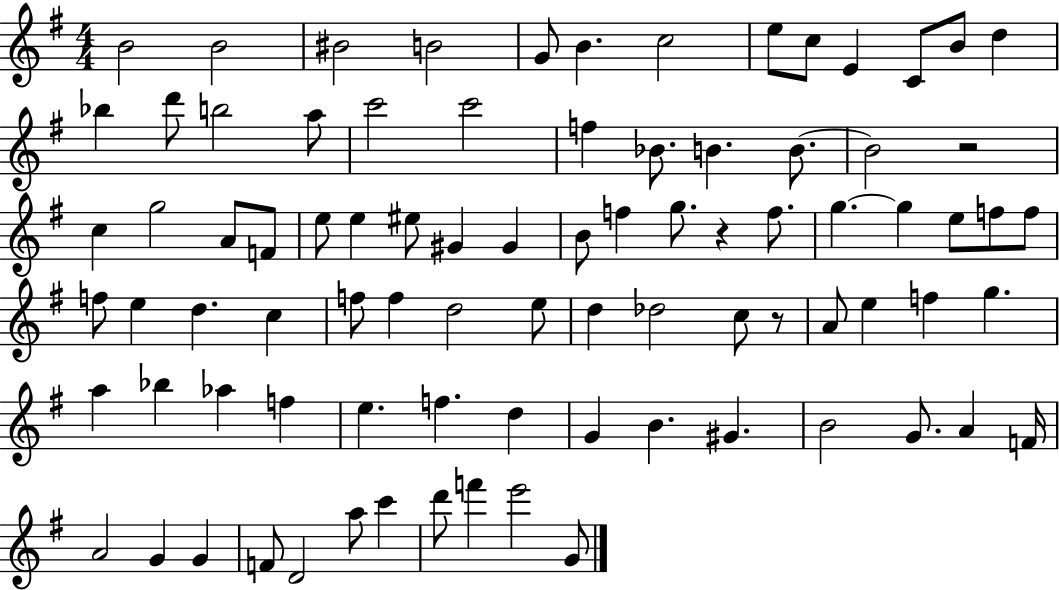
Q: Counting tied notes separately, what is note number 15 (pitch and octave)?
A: D6